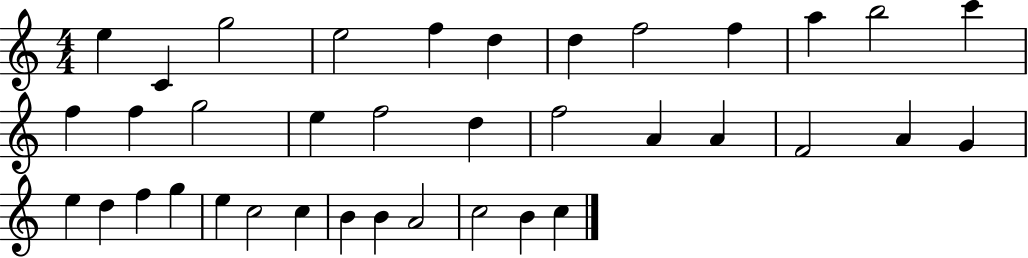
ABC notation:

X:1
T:
M:4/4
L:1/8
K:C
e2 C2 g4 | e4 f2 d2 | d2 f4 f2 | a2 b4 c'2 |
f2 f2 g4 | e2 f4 d2 | f4 A2 A2 | F4 A2 G2 |
e2 d2 f2 g2 | e2 c4 c2 | B2 B2 A4 | c4 B2 c2 |]